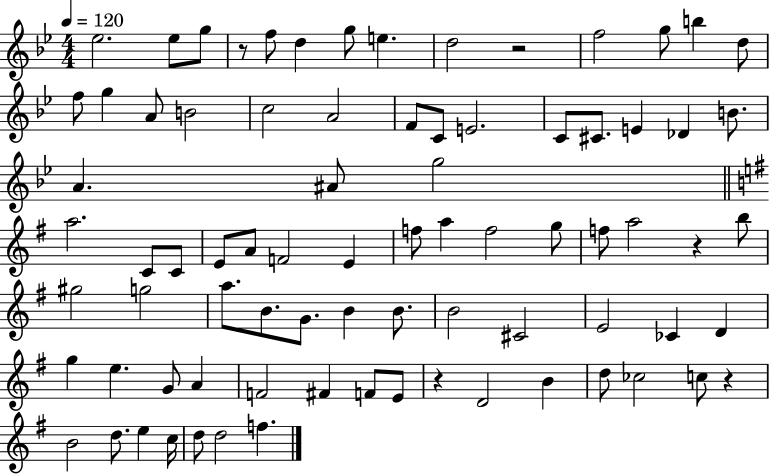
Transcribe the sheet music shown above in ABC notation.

X:1
T:
M:4/4
L:1/8
Q:1/4=120
K:Bb
e6 e g | z f d2 g =e3 | d4 z4 | f4 g =b2 d |
f g2 A =B4 | c4 A4 | F C =E6 | C ^C3/2 =E2 _D2 =B3/2 |
A3 ^A g4 ||
K:G
a6 C C | E A =F4 E2 | =f a2 =f4 g | =f a4 z2 b |
^g4 =g4 | a3/2 B3/2 G3/2 B2 B3/2 | B4 ^C4 | E4 _C2 D2 |
g2 e3 G A2 | =F4 ^F2 =F E | z2 D4 B2 | d _c4 =c z2 |
B4 d3/2 e2 c/2 | d d4 =f3 |]